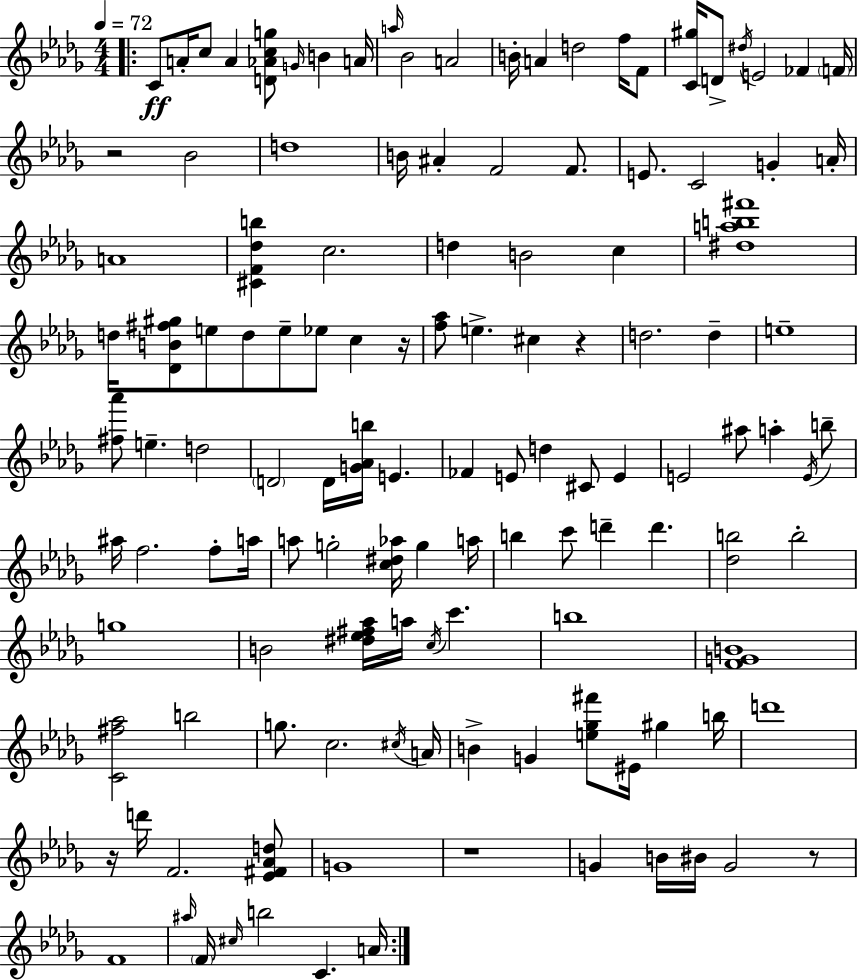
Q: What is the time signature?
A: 4/4